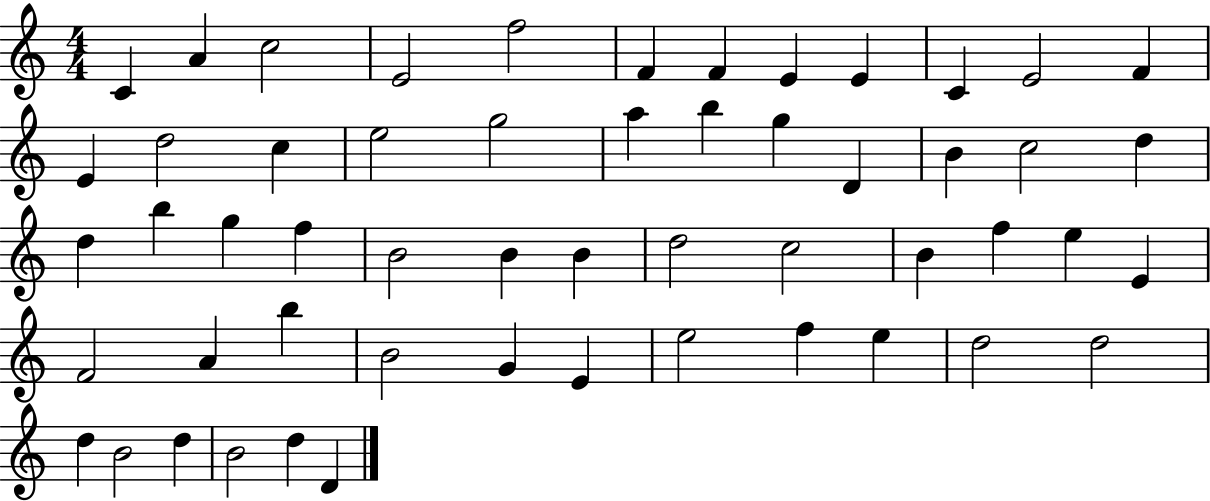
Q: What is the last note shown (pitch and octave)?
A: D4